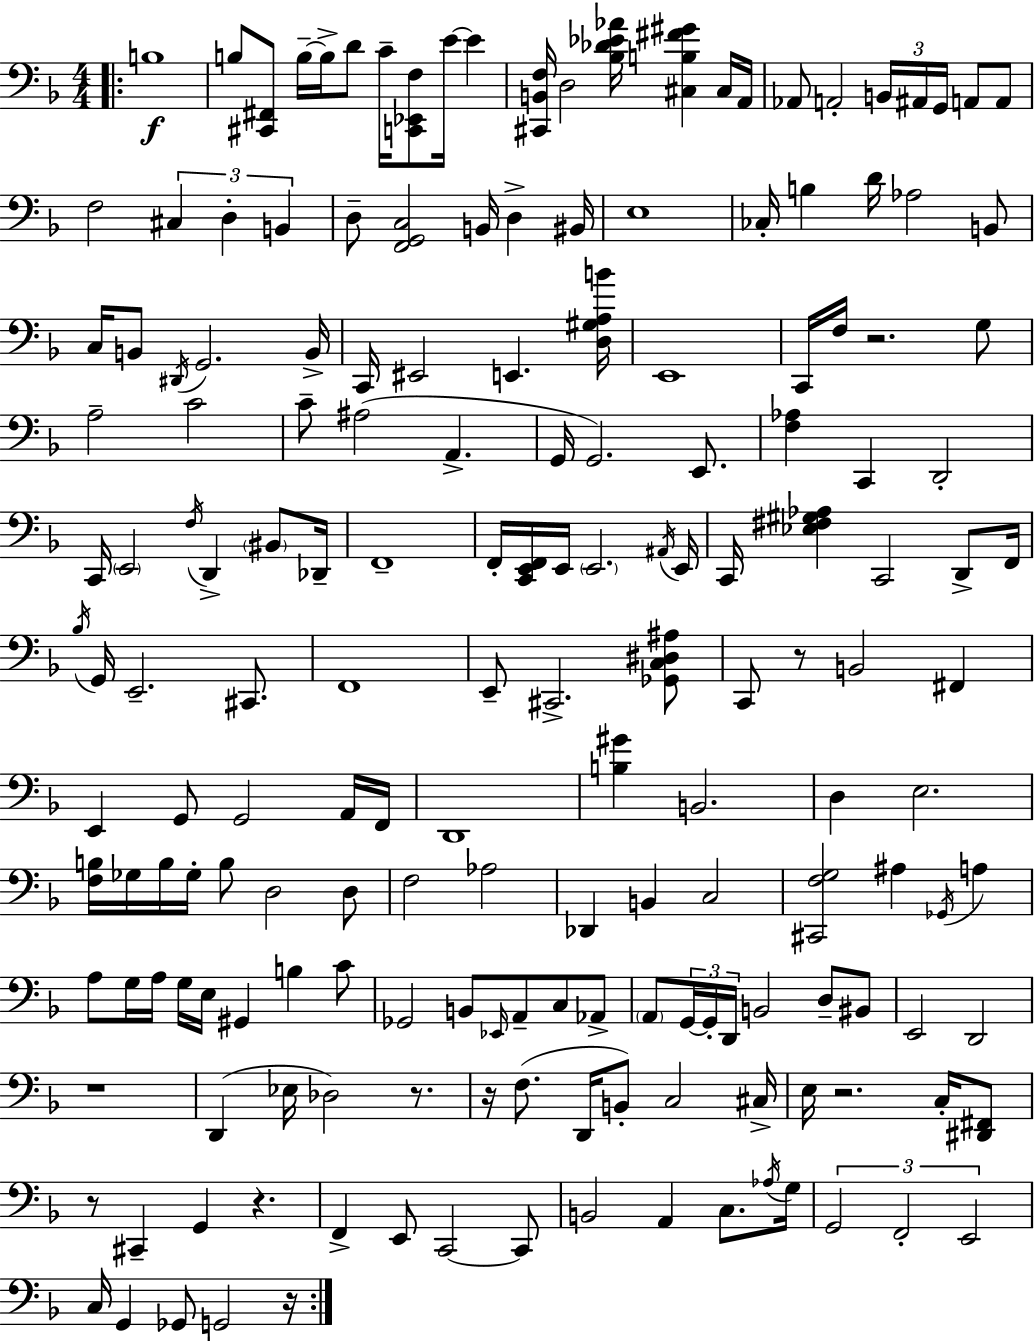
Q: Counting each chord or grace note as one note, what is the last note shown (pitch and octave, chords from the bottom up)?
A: G2